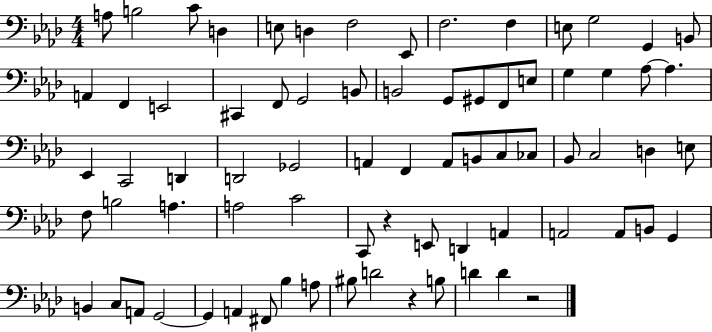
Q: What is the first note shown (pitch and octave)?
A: A3